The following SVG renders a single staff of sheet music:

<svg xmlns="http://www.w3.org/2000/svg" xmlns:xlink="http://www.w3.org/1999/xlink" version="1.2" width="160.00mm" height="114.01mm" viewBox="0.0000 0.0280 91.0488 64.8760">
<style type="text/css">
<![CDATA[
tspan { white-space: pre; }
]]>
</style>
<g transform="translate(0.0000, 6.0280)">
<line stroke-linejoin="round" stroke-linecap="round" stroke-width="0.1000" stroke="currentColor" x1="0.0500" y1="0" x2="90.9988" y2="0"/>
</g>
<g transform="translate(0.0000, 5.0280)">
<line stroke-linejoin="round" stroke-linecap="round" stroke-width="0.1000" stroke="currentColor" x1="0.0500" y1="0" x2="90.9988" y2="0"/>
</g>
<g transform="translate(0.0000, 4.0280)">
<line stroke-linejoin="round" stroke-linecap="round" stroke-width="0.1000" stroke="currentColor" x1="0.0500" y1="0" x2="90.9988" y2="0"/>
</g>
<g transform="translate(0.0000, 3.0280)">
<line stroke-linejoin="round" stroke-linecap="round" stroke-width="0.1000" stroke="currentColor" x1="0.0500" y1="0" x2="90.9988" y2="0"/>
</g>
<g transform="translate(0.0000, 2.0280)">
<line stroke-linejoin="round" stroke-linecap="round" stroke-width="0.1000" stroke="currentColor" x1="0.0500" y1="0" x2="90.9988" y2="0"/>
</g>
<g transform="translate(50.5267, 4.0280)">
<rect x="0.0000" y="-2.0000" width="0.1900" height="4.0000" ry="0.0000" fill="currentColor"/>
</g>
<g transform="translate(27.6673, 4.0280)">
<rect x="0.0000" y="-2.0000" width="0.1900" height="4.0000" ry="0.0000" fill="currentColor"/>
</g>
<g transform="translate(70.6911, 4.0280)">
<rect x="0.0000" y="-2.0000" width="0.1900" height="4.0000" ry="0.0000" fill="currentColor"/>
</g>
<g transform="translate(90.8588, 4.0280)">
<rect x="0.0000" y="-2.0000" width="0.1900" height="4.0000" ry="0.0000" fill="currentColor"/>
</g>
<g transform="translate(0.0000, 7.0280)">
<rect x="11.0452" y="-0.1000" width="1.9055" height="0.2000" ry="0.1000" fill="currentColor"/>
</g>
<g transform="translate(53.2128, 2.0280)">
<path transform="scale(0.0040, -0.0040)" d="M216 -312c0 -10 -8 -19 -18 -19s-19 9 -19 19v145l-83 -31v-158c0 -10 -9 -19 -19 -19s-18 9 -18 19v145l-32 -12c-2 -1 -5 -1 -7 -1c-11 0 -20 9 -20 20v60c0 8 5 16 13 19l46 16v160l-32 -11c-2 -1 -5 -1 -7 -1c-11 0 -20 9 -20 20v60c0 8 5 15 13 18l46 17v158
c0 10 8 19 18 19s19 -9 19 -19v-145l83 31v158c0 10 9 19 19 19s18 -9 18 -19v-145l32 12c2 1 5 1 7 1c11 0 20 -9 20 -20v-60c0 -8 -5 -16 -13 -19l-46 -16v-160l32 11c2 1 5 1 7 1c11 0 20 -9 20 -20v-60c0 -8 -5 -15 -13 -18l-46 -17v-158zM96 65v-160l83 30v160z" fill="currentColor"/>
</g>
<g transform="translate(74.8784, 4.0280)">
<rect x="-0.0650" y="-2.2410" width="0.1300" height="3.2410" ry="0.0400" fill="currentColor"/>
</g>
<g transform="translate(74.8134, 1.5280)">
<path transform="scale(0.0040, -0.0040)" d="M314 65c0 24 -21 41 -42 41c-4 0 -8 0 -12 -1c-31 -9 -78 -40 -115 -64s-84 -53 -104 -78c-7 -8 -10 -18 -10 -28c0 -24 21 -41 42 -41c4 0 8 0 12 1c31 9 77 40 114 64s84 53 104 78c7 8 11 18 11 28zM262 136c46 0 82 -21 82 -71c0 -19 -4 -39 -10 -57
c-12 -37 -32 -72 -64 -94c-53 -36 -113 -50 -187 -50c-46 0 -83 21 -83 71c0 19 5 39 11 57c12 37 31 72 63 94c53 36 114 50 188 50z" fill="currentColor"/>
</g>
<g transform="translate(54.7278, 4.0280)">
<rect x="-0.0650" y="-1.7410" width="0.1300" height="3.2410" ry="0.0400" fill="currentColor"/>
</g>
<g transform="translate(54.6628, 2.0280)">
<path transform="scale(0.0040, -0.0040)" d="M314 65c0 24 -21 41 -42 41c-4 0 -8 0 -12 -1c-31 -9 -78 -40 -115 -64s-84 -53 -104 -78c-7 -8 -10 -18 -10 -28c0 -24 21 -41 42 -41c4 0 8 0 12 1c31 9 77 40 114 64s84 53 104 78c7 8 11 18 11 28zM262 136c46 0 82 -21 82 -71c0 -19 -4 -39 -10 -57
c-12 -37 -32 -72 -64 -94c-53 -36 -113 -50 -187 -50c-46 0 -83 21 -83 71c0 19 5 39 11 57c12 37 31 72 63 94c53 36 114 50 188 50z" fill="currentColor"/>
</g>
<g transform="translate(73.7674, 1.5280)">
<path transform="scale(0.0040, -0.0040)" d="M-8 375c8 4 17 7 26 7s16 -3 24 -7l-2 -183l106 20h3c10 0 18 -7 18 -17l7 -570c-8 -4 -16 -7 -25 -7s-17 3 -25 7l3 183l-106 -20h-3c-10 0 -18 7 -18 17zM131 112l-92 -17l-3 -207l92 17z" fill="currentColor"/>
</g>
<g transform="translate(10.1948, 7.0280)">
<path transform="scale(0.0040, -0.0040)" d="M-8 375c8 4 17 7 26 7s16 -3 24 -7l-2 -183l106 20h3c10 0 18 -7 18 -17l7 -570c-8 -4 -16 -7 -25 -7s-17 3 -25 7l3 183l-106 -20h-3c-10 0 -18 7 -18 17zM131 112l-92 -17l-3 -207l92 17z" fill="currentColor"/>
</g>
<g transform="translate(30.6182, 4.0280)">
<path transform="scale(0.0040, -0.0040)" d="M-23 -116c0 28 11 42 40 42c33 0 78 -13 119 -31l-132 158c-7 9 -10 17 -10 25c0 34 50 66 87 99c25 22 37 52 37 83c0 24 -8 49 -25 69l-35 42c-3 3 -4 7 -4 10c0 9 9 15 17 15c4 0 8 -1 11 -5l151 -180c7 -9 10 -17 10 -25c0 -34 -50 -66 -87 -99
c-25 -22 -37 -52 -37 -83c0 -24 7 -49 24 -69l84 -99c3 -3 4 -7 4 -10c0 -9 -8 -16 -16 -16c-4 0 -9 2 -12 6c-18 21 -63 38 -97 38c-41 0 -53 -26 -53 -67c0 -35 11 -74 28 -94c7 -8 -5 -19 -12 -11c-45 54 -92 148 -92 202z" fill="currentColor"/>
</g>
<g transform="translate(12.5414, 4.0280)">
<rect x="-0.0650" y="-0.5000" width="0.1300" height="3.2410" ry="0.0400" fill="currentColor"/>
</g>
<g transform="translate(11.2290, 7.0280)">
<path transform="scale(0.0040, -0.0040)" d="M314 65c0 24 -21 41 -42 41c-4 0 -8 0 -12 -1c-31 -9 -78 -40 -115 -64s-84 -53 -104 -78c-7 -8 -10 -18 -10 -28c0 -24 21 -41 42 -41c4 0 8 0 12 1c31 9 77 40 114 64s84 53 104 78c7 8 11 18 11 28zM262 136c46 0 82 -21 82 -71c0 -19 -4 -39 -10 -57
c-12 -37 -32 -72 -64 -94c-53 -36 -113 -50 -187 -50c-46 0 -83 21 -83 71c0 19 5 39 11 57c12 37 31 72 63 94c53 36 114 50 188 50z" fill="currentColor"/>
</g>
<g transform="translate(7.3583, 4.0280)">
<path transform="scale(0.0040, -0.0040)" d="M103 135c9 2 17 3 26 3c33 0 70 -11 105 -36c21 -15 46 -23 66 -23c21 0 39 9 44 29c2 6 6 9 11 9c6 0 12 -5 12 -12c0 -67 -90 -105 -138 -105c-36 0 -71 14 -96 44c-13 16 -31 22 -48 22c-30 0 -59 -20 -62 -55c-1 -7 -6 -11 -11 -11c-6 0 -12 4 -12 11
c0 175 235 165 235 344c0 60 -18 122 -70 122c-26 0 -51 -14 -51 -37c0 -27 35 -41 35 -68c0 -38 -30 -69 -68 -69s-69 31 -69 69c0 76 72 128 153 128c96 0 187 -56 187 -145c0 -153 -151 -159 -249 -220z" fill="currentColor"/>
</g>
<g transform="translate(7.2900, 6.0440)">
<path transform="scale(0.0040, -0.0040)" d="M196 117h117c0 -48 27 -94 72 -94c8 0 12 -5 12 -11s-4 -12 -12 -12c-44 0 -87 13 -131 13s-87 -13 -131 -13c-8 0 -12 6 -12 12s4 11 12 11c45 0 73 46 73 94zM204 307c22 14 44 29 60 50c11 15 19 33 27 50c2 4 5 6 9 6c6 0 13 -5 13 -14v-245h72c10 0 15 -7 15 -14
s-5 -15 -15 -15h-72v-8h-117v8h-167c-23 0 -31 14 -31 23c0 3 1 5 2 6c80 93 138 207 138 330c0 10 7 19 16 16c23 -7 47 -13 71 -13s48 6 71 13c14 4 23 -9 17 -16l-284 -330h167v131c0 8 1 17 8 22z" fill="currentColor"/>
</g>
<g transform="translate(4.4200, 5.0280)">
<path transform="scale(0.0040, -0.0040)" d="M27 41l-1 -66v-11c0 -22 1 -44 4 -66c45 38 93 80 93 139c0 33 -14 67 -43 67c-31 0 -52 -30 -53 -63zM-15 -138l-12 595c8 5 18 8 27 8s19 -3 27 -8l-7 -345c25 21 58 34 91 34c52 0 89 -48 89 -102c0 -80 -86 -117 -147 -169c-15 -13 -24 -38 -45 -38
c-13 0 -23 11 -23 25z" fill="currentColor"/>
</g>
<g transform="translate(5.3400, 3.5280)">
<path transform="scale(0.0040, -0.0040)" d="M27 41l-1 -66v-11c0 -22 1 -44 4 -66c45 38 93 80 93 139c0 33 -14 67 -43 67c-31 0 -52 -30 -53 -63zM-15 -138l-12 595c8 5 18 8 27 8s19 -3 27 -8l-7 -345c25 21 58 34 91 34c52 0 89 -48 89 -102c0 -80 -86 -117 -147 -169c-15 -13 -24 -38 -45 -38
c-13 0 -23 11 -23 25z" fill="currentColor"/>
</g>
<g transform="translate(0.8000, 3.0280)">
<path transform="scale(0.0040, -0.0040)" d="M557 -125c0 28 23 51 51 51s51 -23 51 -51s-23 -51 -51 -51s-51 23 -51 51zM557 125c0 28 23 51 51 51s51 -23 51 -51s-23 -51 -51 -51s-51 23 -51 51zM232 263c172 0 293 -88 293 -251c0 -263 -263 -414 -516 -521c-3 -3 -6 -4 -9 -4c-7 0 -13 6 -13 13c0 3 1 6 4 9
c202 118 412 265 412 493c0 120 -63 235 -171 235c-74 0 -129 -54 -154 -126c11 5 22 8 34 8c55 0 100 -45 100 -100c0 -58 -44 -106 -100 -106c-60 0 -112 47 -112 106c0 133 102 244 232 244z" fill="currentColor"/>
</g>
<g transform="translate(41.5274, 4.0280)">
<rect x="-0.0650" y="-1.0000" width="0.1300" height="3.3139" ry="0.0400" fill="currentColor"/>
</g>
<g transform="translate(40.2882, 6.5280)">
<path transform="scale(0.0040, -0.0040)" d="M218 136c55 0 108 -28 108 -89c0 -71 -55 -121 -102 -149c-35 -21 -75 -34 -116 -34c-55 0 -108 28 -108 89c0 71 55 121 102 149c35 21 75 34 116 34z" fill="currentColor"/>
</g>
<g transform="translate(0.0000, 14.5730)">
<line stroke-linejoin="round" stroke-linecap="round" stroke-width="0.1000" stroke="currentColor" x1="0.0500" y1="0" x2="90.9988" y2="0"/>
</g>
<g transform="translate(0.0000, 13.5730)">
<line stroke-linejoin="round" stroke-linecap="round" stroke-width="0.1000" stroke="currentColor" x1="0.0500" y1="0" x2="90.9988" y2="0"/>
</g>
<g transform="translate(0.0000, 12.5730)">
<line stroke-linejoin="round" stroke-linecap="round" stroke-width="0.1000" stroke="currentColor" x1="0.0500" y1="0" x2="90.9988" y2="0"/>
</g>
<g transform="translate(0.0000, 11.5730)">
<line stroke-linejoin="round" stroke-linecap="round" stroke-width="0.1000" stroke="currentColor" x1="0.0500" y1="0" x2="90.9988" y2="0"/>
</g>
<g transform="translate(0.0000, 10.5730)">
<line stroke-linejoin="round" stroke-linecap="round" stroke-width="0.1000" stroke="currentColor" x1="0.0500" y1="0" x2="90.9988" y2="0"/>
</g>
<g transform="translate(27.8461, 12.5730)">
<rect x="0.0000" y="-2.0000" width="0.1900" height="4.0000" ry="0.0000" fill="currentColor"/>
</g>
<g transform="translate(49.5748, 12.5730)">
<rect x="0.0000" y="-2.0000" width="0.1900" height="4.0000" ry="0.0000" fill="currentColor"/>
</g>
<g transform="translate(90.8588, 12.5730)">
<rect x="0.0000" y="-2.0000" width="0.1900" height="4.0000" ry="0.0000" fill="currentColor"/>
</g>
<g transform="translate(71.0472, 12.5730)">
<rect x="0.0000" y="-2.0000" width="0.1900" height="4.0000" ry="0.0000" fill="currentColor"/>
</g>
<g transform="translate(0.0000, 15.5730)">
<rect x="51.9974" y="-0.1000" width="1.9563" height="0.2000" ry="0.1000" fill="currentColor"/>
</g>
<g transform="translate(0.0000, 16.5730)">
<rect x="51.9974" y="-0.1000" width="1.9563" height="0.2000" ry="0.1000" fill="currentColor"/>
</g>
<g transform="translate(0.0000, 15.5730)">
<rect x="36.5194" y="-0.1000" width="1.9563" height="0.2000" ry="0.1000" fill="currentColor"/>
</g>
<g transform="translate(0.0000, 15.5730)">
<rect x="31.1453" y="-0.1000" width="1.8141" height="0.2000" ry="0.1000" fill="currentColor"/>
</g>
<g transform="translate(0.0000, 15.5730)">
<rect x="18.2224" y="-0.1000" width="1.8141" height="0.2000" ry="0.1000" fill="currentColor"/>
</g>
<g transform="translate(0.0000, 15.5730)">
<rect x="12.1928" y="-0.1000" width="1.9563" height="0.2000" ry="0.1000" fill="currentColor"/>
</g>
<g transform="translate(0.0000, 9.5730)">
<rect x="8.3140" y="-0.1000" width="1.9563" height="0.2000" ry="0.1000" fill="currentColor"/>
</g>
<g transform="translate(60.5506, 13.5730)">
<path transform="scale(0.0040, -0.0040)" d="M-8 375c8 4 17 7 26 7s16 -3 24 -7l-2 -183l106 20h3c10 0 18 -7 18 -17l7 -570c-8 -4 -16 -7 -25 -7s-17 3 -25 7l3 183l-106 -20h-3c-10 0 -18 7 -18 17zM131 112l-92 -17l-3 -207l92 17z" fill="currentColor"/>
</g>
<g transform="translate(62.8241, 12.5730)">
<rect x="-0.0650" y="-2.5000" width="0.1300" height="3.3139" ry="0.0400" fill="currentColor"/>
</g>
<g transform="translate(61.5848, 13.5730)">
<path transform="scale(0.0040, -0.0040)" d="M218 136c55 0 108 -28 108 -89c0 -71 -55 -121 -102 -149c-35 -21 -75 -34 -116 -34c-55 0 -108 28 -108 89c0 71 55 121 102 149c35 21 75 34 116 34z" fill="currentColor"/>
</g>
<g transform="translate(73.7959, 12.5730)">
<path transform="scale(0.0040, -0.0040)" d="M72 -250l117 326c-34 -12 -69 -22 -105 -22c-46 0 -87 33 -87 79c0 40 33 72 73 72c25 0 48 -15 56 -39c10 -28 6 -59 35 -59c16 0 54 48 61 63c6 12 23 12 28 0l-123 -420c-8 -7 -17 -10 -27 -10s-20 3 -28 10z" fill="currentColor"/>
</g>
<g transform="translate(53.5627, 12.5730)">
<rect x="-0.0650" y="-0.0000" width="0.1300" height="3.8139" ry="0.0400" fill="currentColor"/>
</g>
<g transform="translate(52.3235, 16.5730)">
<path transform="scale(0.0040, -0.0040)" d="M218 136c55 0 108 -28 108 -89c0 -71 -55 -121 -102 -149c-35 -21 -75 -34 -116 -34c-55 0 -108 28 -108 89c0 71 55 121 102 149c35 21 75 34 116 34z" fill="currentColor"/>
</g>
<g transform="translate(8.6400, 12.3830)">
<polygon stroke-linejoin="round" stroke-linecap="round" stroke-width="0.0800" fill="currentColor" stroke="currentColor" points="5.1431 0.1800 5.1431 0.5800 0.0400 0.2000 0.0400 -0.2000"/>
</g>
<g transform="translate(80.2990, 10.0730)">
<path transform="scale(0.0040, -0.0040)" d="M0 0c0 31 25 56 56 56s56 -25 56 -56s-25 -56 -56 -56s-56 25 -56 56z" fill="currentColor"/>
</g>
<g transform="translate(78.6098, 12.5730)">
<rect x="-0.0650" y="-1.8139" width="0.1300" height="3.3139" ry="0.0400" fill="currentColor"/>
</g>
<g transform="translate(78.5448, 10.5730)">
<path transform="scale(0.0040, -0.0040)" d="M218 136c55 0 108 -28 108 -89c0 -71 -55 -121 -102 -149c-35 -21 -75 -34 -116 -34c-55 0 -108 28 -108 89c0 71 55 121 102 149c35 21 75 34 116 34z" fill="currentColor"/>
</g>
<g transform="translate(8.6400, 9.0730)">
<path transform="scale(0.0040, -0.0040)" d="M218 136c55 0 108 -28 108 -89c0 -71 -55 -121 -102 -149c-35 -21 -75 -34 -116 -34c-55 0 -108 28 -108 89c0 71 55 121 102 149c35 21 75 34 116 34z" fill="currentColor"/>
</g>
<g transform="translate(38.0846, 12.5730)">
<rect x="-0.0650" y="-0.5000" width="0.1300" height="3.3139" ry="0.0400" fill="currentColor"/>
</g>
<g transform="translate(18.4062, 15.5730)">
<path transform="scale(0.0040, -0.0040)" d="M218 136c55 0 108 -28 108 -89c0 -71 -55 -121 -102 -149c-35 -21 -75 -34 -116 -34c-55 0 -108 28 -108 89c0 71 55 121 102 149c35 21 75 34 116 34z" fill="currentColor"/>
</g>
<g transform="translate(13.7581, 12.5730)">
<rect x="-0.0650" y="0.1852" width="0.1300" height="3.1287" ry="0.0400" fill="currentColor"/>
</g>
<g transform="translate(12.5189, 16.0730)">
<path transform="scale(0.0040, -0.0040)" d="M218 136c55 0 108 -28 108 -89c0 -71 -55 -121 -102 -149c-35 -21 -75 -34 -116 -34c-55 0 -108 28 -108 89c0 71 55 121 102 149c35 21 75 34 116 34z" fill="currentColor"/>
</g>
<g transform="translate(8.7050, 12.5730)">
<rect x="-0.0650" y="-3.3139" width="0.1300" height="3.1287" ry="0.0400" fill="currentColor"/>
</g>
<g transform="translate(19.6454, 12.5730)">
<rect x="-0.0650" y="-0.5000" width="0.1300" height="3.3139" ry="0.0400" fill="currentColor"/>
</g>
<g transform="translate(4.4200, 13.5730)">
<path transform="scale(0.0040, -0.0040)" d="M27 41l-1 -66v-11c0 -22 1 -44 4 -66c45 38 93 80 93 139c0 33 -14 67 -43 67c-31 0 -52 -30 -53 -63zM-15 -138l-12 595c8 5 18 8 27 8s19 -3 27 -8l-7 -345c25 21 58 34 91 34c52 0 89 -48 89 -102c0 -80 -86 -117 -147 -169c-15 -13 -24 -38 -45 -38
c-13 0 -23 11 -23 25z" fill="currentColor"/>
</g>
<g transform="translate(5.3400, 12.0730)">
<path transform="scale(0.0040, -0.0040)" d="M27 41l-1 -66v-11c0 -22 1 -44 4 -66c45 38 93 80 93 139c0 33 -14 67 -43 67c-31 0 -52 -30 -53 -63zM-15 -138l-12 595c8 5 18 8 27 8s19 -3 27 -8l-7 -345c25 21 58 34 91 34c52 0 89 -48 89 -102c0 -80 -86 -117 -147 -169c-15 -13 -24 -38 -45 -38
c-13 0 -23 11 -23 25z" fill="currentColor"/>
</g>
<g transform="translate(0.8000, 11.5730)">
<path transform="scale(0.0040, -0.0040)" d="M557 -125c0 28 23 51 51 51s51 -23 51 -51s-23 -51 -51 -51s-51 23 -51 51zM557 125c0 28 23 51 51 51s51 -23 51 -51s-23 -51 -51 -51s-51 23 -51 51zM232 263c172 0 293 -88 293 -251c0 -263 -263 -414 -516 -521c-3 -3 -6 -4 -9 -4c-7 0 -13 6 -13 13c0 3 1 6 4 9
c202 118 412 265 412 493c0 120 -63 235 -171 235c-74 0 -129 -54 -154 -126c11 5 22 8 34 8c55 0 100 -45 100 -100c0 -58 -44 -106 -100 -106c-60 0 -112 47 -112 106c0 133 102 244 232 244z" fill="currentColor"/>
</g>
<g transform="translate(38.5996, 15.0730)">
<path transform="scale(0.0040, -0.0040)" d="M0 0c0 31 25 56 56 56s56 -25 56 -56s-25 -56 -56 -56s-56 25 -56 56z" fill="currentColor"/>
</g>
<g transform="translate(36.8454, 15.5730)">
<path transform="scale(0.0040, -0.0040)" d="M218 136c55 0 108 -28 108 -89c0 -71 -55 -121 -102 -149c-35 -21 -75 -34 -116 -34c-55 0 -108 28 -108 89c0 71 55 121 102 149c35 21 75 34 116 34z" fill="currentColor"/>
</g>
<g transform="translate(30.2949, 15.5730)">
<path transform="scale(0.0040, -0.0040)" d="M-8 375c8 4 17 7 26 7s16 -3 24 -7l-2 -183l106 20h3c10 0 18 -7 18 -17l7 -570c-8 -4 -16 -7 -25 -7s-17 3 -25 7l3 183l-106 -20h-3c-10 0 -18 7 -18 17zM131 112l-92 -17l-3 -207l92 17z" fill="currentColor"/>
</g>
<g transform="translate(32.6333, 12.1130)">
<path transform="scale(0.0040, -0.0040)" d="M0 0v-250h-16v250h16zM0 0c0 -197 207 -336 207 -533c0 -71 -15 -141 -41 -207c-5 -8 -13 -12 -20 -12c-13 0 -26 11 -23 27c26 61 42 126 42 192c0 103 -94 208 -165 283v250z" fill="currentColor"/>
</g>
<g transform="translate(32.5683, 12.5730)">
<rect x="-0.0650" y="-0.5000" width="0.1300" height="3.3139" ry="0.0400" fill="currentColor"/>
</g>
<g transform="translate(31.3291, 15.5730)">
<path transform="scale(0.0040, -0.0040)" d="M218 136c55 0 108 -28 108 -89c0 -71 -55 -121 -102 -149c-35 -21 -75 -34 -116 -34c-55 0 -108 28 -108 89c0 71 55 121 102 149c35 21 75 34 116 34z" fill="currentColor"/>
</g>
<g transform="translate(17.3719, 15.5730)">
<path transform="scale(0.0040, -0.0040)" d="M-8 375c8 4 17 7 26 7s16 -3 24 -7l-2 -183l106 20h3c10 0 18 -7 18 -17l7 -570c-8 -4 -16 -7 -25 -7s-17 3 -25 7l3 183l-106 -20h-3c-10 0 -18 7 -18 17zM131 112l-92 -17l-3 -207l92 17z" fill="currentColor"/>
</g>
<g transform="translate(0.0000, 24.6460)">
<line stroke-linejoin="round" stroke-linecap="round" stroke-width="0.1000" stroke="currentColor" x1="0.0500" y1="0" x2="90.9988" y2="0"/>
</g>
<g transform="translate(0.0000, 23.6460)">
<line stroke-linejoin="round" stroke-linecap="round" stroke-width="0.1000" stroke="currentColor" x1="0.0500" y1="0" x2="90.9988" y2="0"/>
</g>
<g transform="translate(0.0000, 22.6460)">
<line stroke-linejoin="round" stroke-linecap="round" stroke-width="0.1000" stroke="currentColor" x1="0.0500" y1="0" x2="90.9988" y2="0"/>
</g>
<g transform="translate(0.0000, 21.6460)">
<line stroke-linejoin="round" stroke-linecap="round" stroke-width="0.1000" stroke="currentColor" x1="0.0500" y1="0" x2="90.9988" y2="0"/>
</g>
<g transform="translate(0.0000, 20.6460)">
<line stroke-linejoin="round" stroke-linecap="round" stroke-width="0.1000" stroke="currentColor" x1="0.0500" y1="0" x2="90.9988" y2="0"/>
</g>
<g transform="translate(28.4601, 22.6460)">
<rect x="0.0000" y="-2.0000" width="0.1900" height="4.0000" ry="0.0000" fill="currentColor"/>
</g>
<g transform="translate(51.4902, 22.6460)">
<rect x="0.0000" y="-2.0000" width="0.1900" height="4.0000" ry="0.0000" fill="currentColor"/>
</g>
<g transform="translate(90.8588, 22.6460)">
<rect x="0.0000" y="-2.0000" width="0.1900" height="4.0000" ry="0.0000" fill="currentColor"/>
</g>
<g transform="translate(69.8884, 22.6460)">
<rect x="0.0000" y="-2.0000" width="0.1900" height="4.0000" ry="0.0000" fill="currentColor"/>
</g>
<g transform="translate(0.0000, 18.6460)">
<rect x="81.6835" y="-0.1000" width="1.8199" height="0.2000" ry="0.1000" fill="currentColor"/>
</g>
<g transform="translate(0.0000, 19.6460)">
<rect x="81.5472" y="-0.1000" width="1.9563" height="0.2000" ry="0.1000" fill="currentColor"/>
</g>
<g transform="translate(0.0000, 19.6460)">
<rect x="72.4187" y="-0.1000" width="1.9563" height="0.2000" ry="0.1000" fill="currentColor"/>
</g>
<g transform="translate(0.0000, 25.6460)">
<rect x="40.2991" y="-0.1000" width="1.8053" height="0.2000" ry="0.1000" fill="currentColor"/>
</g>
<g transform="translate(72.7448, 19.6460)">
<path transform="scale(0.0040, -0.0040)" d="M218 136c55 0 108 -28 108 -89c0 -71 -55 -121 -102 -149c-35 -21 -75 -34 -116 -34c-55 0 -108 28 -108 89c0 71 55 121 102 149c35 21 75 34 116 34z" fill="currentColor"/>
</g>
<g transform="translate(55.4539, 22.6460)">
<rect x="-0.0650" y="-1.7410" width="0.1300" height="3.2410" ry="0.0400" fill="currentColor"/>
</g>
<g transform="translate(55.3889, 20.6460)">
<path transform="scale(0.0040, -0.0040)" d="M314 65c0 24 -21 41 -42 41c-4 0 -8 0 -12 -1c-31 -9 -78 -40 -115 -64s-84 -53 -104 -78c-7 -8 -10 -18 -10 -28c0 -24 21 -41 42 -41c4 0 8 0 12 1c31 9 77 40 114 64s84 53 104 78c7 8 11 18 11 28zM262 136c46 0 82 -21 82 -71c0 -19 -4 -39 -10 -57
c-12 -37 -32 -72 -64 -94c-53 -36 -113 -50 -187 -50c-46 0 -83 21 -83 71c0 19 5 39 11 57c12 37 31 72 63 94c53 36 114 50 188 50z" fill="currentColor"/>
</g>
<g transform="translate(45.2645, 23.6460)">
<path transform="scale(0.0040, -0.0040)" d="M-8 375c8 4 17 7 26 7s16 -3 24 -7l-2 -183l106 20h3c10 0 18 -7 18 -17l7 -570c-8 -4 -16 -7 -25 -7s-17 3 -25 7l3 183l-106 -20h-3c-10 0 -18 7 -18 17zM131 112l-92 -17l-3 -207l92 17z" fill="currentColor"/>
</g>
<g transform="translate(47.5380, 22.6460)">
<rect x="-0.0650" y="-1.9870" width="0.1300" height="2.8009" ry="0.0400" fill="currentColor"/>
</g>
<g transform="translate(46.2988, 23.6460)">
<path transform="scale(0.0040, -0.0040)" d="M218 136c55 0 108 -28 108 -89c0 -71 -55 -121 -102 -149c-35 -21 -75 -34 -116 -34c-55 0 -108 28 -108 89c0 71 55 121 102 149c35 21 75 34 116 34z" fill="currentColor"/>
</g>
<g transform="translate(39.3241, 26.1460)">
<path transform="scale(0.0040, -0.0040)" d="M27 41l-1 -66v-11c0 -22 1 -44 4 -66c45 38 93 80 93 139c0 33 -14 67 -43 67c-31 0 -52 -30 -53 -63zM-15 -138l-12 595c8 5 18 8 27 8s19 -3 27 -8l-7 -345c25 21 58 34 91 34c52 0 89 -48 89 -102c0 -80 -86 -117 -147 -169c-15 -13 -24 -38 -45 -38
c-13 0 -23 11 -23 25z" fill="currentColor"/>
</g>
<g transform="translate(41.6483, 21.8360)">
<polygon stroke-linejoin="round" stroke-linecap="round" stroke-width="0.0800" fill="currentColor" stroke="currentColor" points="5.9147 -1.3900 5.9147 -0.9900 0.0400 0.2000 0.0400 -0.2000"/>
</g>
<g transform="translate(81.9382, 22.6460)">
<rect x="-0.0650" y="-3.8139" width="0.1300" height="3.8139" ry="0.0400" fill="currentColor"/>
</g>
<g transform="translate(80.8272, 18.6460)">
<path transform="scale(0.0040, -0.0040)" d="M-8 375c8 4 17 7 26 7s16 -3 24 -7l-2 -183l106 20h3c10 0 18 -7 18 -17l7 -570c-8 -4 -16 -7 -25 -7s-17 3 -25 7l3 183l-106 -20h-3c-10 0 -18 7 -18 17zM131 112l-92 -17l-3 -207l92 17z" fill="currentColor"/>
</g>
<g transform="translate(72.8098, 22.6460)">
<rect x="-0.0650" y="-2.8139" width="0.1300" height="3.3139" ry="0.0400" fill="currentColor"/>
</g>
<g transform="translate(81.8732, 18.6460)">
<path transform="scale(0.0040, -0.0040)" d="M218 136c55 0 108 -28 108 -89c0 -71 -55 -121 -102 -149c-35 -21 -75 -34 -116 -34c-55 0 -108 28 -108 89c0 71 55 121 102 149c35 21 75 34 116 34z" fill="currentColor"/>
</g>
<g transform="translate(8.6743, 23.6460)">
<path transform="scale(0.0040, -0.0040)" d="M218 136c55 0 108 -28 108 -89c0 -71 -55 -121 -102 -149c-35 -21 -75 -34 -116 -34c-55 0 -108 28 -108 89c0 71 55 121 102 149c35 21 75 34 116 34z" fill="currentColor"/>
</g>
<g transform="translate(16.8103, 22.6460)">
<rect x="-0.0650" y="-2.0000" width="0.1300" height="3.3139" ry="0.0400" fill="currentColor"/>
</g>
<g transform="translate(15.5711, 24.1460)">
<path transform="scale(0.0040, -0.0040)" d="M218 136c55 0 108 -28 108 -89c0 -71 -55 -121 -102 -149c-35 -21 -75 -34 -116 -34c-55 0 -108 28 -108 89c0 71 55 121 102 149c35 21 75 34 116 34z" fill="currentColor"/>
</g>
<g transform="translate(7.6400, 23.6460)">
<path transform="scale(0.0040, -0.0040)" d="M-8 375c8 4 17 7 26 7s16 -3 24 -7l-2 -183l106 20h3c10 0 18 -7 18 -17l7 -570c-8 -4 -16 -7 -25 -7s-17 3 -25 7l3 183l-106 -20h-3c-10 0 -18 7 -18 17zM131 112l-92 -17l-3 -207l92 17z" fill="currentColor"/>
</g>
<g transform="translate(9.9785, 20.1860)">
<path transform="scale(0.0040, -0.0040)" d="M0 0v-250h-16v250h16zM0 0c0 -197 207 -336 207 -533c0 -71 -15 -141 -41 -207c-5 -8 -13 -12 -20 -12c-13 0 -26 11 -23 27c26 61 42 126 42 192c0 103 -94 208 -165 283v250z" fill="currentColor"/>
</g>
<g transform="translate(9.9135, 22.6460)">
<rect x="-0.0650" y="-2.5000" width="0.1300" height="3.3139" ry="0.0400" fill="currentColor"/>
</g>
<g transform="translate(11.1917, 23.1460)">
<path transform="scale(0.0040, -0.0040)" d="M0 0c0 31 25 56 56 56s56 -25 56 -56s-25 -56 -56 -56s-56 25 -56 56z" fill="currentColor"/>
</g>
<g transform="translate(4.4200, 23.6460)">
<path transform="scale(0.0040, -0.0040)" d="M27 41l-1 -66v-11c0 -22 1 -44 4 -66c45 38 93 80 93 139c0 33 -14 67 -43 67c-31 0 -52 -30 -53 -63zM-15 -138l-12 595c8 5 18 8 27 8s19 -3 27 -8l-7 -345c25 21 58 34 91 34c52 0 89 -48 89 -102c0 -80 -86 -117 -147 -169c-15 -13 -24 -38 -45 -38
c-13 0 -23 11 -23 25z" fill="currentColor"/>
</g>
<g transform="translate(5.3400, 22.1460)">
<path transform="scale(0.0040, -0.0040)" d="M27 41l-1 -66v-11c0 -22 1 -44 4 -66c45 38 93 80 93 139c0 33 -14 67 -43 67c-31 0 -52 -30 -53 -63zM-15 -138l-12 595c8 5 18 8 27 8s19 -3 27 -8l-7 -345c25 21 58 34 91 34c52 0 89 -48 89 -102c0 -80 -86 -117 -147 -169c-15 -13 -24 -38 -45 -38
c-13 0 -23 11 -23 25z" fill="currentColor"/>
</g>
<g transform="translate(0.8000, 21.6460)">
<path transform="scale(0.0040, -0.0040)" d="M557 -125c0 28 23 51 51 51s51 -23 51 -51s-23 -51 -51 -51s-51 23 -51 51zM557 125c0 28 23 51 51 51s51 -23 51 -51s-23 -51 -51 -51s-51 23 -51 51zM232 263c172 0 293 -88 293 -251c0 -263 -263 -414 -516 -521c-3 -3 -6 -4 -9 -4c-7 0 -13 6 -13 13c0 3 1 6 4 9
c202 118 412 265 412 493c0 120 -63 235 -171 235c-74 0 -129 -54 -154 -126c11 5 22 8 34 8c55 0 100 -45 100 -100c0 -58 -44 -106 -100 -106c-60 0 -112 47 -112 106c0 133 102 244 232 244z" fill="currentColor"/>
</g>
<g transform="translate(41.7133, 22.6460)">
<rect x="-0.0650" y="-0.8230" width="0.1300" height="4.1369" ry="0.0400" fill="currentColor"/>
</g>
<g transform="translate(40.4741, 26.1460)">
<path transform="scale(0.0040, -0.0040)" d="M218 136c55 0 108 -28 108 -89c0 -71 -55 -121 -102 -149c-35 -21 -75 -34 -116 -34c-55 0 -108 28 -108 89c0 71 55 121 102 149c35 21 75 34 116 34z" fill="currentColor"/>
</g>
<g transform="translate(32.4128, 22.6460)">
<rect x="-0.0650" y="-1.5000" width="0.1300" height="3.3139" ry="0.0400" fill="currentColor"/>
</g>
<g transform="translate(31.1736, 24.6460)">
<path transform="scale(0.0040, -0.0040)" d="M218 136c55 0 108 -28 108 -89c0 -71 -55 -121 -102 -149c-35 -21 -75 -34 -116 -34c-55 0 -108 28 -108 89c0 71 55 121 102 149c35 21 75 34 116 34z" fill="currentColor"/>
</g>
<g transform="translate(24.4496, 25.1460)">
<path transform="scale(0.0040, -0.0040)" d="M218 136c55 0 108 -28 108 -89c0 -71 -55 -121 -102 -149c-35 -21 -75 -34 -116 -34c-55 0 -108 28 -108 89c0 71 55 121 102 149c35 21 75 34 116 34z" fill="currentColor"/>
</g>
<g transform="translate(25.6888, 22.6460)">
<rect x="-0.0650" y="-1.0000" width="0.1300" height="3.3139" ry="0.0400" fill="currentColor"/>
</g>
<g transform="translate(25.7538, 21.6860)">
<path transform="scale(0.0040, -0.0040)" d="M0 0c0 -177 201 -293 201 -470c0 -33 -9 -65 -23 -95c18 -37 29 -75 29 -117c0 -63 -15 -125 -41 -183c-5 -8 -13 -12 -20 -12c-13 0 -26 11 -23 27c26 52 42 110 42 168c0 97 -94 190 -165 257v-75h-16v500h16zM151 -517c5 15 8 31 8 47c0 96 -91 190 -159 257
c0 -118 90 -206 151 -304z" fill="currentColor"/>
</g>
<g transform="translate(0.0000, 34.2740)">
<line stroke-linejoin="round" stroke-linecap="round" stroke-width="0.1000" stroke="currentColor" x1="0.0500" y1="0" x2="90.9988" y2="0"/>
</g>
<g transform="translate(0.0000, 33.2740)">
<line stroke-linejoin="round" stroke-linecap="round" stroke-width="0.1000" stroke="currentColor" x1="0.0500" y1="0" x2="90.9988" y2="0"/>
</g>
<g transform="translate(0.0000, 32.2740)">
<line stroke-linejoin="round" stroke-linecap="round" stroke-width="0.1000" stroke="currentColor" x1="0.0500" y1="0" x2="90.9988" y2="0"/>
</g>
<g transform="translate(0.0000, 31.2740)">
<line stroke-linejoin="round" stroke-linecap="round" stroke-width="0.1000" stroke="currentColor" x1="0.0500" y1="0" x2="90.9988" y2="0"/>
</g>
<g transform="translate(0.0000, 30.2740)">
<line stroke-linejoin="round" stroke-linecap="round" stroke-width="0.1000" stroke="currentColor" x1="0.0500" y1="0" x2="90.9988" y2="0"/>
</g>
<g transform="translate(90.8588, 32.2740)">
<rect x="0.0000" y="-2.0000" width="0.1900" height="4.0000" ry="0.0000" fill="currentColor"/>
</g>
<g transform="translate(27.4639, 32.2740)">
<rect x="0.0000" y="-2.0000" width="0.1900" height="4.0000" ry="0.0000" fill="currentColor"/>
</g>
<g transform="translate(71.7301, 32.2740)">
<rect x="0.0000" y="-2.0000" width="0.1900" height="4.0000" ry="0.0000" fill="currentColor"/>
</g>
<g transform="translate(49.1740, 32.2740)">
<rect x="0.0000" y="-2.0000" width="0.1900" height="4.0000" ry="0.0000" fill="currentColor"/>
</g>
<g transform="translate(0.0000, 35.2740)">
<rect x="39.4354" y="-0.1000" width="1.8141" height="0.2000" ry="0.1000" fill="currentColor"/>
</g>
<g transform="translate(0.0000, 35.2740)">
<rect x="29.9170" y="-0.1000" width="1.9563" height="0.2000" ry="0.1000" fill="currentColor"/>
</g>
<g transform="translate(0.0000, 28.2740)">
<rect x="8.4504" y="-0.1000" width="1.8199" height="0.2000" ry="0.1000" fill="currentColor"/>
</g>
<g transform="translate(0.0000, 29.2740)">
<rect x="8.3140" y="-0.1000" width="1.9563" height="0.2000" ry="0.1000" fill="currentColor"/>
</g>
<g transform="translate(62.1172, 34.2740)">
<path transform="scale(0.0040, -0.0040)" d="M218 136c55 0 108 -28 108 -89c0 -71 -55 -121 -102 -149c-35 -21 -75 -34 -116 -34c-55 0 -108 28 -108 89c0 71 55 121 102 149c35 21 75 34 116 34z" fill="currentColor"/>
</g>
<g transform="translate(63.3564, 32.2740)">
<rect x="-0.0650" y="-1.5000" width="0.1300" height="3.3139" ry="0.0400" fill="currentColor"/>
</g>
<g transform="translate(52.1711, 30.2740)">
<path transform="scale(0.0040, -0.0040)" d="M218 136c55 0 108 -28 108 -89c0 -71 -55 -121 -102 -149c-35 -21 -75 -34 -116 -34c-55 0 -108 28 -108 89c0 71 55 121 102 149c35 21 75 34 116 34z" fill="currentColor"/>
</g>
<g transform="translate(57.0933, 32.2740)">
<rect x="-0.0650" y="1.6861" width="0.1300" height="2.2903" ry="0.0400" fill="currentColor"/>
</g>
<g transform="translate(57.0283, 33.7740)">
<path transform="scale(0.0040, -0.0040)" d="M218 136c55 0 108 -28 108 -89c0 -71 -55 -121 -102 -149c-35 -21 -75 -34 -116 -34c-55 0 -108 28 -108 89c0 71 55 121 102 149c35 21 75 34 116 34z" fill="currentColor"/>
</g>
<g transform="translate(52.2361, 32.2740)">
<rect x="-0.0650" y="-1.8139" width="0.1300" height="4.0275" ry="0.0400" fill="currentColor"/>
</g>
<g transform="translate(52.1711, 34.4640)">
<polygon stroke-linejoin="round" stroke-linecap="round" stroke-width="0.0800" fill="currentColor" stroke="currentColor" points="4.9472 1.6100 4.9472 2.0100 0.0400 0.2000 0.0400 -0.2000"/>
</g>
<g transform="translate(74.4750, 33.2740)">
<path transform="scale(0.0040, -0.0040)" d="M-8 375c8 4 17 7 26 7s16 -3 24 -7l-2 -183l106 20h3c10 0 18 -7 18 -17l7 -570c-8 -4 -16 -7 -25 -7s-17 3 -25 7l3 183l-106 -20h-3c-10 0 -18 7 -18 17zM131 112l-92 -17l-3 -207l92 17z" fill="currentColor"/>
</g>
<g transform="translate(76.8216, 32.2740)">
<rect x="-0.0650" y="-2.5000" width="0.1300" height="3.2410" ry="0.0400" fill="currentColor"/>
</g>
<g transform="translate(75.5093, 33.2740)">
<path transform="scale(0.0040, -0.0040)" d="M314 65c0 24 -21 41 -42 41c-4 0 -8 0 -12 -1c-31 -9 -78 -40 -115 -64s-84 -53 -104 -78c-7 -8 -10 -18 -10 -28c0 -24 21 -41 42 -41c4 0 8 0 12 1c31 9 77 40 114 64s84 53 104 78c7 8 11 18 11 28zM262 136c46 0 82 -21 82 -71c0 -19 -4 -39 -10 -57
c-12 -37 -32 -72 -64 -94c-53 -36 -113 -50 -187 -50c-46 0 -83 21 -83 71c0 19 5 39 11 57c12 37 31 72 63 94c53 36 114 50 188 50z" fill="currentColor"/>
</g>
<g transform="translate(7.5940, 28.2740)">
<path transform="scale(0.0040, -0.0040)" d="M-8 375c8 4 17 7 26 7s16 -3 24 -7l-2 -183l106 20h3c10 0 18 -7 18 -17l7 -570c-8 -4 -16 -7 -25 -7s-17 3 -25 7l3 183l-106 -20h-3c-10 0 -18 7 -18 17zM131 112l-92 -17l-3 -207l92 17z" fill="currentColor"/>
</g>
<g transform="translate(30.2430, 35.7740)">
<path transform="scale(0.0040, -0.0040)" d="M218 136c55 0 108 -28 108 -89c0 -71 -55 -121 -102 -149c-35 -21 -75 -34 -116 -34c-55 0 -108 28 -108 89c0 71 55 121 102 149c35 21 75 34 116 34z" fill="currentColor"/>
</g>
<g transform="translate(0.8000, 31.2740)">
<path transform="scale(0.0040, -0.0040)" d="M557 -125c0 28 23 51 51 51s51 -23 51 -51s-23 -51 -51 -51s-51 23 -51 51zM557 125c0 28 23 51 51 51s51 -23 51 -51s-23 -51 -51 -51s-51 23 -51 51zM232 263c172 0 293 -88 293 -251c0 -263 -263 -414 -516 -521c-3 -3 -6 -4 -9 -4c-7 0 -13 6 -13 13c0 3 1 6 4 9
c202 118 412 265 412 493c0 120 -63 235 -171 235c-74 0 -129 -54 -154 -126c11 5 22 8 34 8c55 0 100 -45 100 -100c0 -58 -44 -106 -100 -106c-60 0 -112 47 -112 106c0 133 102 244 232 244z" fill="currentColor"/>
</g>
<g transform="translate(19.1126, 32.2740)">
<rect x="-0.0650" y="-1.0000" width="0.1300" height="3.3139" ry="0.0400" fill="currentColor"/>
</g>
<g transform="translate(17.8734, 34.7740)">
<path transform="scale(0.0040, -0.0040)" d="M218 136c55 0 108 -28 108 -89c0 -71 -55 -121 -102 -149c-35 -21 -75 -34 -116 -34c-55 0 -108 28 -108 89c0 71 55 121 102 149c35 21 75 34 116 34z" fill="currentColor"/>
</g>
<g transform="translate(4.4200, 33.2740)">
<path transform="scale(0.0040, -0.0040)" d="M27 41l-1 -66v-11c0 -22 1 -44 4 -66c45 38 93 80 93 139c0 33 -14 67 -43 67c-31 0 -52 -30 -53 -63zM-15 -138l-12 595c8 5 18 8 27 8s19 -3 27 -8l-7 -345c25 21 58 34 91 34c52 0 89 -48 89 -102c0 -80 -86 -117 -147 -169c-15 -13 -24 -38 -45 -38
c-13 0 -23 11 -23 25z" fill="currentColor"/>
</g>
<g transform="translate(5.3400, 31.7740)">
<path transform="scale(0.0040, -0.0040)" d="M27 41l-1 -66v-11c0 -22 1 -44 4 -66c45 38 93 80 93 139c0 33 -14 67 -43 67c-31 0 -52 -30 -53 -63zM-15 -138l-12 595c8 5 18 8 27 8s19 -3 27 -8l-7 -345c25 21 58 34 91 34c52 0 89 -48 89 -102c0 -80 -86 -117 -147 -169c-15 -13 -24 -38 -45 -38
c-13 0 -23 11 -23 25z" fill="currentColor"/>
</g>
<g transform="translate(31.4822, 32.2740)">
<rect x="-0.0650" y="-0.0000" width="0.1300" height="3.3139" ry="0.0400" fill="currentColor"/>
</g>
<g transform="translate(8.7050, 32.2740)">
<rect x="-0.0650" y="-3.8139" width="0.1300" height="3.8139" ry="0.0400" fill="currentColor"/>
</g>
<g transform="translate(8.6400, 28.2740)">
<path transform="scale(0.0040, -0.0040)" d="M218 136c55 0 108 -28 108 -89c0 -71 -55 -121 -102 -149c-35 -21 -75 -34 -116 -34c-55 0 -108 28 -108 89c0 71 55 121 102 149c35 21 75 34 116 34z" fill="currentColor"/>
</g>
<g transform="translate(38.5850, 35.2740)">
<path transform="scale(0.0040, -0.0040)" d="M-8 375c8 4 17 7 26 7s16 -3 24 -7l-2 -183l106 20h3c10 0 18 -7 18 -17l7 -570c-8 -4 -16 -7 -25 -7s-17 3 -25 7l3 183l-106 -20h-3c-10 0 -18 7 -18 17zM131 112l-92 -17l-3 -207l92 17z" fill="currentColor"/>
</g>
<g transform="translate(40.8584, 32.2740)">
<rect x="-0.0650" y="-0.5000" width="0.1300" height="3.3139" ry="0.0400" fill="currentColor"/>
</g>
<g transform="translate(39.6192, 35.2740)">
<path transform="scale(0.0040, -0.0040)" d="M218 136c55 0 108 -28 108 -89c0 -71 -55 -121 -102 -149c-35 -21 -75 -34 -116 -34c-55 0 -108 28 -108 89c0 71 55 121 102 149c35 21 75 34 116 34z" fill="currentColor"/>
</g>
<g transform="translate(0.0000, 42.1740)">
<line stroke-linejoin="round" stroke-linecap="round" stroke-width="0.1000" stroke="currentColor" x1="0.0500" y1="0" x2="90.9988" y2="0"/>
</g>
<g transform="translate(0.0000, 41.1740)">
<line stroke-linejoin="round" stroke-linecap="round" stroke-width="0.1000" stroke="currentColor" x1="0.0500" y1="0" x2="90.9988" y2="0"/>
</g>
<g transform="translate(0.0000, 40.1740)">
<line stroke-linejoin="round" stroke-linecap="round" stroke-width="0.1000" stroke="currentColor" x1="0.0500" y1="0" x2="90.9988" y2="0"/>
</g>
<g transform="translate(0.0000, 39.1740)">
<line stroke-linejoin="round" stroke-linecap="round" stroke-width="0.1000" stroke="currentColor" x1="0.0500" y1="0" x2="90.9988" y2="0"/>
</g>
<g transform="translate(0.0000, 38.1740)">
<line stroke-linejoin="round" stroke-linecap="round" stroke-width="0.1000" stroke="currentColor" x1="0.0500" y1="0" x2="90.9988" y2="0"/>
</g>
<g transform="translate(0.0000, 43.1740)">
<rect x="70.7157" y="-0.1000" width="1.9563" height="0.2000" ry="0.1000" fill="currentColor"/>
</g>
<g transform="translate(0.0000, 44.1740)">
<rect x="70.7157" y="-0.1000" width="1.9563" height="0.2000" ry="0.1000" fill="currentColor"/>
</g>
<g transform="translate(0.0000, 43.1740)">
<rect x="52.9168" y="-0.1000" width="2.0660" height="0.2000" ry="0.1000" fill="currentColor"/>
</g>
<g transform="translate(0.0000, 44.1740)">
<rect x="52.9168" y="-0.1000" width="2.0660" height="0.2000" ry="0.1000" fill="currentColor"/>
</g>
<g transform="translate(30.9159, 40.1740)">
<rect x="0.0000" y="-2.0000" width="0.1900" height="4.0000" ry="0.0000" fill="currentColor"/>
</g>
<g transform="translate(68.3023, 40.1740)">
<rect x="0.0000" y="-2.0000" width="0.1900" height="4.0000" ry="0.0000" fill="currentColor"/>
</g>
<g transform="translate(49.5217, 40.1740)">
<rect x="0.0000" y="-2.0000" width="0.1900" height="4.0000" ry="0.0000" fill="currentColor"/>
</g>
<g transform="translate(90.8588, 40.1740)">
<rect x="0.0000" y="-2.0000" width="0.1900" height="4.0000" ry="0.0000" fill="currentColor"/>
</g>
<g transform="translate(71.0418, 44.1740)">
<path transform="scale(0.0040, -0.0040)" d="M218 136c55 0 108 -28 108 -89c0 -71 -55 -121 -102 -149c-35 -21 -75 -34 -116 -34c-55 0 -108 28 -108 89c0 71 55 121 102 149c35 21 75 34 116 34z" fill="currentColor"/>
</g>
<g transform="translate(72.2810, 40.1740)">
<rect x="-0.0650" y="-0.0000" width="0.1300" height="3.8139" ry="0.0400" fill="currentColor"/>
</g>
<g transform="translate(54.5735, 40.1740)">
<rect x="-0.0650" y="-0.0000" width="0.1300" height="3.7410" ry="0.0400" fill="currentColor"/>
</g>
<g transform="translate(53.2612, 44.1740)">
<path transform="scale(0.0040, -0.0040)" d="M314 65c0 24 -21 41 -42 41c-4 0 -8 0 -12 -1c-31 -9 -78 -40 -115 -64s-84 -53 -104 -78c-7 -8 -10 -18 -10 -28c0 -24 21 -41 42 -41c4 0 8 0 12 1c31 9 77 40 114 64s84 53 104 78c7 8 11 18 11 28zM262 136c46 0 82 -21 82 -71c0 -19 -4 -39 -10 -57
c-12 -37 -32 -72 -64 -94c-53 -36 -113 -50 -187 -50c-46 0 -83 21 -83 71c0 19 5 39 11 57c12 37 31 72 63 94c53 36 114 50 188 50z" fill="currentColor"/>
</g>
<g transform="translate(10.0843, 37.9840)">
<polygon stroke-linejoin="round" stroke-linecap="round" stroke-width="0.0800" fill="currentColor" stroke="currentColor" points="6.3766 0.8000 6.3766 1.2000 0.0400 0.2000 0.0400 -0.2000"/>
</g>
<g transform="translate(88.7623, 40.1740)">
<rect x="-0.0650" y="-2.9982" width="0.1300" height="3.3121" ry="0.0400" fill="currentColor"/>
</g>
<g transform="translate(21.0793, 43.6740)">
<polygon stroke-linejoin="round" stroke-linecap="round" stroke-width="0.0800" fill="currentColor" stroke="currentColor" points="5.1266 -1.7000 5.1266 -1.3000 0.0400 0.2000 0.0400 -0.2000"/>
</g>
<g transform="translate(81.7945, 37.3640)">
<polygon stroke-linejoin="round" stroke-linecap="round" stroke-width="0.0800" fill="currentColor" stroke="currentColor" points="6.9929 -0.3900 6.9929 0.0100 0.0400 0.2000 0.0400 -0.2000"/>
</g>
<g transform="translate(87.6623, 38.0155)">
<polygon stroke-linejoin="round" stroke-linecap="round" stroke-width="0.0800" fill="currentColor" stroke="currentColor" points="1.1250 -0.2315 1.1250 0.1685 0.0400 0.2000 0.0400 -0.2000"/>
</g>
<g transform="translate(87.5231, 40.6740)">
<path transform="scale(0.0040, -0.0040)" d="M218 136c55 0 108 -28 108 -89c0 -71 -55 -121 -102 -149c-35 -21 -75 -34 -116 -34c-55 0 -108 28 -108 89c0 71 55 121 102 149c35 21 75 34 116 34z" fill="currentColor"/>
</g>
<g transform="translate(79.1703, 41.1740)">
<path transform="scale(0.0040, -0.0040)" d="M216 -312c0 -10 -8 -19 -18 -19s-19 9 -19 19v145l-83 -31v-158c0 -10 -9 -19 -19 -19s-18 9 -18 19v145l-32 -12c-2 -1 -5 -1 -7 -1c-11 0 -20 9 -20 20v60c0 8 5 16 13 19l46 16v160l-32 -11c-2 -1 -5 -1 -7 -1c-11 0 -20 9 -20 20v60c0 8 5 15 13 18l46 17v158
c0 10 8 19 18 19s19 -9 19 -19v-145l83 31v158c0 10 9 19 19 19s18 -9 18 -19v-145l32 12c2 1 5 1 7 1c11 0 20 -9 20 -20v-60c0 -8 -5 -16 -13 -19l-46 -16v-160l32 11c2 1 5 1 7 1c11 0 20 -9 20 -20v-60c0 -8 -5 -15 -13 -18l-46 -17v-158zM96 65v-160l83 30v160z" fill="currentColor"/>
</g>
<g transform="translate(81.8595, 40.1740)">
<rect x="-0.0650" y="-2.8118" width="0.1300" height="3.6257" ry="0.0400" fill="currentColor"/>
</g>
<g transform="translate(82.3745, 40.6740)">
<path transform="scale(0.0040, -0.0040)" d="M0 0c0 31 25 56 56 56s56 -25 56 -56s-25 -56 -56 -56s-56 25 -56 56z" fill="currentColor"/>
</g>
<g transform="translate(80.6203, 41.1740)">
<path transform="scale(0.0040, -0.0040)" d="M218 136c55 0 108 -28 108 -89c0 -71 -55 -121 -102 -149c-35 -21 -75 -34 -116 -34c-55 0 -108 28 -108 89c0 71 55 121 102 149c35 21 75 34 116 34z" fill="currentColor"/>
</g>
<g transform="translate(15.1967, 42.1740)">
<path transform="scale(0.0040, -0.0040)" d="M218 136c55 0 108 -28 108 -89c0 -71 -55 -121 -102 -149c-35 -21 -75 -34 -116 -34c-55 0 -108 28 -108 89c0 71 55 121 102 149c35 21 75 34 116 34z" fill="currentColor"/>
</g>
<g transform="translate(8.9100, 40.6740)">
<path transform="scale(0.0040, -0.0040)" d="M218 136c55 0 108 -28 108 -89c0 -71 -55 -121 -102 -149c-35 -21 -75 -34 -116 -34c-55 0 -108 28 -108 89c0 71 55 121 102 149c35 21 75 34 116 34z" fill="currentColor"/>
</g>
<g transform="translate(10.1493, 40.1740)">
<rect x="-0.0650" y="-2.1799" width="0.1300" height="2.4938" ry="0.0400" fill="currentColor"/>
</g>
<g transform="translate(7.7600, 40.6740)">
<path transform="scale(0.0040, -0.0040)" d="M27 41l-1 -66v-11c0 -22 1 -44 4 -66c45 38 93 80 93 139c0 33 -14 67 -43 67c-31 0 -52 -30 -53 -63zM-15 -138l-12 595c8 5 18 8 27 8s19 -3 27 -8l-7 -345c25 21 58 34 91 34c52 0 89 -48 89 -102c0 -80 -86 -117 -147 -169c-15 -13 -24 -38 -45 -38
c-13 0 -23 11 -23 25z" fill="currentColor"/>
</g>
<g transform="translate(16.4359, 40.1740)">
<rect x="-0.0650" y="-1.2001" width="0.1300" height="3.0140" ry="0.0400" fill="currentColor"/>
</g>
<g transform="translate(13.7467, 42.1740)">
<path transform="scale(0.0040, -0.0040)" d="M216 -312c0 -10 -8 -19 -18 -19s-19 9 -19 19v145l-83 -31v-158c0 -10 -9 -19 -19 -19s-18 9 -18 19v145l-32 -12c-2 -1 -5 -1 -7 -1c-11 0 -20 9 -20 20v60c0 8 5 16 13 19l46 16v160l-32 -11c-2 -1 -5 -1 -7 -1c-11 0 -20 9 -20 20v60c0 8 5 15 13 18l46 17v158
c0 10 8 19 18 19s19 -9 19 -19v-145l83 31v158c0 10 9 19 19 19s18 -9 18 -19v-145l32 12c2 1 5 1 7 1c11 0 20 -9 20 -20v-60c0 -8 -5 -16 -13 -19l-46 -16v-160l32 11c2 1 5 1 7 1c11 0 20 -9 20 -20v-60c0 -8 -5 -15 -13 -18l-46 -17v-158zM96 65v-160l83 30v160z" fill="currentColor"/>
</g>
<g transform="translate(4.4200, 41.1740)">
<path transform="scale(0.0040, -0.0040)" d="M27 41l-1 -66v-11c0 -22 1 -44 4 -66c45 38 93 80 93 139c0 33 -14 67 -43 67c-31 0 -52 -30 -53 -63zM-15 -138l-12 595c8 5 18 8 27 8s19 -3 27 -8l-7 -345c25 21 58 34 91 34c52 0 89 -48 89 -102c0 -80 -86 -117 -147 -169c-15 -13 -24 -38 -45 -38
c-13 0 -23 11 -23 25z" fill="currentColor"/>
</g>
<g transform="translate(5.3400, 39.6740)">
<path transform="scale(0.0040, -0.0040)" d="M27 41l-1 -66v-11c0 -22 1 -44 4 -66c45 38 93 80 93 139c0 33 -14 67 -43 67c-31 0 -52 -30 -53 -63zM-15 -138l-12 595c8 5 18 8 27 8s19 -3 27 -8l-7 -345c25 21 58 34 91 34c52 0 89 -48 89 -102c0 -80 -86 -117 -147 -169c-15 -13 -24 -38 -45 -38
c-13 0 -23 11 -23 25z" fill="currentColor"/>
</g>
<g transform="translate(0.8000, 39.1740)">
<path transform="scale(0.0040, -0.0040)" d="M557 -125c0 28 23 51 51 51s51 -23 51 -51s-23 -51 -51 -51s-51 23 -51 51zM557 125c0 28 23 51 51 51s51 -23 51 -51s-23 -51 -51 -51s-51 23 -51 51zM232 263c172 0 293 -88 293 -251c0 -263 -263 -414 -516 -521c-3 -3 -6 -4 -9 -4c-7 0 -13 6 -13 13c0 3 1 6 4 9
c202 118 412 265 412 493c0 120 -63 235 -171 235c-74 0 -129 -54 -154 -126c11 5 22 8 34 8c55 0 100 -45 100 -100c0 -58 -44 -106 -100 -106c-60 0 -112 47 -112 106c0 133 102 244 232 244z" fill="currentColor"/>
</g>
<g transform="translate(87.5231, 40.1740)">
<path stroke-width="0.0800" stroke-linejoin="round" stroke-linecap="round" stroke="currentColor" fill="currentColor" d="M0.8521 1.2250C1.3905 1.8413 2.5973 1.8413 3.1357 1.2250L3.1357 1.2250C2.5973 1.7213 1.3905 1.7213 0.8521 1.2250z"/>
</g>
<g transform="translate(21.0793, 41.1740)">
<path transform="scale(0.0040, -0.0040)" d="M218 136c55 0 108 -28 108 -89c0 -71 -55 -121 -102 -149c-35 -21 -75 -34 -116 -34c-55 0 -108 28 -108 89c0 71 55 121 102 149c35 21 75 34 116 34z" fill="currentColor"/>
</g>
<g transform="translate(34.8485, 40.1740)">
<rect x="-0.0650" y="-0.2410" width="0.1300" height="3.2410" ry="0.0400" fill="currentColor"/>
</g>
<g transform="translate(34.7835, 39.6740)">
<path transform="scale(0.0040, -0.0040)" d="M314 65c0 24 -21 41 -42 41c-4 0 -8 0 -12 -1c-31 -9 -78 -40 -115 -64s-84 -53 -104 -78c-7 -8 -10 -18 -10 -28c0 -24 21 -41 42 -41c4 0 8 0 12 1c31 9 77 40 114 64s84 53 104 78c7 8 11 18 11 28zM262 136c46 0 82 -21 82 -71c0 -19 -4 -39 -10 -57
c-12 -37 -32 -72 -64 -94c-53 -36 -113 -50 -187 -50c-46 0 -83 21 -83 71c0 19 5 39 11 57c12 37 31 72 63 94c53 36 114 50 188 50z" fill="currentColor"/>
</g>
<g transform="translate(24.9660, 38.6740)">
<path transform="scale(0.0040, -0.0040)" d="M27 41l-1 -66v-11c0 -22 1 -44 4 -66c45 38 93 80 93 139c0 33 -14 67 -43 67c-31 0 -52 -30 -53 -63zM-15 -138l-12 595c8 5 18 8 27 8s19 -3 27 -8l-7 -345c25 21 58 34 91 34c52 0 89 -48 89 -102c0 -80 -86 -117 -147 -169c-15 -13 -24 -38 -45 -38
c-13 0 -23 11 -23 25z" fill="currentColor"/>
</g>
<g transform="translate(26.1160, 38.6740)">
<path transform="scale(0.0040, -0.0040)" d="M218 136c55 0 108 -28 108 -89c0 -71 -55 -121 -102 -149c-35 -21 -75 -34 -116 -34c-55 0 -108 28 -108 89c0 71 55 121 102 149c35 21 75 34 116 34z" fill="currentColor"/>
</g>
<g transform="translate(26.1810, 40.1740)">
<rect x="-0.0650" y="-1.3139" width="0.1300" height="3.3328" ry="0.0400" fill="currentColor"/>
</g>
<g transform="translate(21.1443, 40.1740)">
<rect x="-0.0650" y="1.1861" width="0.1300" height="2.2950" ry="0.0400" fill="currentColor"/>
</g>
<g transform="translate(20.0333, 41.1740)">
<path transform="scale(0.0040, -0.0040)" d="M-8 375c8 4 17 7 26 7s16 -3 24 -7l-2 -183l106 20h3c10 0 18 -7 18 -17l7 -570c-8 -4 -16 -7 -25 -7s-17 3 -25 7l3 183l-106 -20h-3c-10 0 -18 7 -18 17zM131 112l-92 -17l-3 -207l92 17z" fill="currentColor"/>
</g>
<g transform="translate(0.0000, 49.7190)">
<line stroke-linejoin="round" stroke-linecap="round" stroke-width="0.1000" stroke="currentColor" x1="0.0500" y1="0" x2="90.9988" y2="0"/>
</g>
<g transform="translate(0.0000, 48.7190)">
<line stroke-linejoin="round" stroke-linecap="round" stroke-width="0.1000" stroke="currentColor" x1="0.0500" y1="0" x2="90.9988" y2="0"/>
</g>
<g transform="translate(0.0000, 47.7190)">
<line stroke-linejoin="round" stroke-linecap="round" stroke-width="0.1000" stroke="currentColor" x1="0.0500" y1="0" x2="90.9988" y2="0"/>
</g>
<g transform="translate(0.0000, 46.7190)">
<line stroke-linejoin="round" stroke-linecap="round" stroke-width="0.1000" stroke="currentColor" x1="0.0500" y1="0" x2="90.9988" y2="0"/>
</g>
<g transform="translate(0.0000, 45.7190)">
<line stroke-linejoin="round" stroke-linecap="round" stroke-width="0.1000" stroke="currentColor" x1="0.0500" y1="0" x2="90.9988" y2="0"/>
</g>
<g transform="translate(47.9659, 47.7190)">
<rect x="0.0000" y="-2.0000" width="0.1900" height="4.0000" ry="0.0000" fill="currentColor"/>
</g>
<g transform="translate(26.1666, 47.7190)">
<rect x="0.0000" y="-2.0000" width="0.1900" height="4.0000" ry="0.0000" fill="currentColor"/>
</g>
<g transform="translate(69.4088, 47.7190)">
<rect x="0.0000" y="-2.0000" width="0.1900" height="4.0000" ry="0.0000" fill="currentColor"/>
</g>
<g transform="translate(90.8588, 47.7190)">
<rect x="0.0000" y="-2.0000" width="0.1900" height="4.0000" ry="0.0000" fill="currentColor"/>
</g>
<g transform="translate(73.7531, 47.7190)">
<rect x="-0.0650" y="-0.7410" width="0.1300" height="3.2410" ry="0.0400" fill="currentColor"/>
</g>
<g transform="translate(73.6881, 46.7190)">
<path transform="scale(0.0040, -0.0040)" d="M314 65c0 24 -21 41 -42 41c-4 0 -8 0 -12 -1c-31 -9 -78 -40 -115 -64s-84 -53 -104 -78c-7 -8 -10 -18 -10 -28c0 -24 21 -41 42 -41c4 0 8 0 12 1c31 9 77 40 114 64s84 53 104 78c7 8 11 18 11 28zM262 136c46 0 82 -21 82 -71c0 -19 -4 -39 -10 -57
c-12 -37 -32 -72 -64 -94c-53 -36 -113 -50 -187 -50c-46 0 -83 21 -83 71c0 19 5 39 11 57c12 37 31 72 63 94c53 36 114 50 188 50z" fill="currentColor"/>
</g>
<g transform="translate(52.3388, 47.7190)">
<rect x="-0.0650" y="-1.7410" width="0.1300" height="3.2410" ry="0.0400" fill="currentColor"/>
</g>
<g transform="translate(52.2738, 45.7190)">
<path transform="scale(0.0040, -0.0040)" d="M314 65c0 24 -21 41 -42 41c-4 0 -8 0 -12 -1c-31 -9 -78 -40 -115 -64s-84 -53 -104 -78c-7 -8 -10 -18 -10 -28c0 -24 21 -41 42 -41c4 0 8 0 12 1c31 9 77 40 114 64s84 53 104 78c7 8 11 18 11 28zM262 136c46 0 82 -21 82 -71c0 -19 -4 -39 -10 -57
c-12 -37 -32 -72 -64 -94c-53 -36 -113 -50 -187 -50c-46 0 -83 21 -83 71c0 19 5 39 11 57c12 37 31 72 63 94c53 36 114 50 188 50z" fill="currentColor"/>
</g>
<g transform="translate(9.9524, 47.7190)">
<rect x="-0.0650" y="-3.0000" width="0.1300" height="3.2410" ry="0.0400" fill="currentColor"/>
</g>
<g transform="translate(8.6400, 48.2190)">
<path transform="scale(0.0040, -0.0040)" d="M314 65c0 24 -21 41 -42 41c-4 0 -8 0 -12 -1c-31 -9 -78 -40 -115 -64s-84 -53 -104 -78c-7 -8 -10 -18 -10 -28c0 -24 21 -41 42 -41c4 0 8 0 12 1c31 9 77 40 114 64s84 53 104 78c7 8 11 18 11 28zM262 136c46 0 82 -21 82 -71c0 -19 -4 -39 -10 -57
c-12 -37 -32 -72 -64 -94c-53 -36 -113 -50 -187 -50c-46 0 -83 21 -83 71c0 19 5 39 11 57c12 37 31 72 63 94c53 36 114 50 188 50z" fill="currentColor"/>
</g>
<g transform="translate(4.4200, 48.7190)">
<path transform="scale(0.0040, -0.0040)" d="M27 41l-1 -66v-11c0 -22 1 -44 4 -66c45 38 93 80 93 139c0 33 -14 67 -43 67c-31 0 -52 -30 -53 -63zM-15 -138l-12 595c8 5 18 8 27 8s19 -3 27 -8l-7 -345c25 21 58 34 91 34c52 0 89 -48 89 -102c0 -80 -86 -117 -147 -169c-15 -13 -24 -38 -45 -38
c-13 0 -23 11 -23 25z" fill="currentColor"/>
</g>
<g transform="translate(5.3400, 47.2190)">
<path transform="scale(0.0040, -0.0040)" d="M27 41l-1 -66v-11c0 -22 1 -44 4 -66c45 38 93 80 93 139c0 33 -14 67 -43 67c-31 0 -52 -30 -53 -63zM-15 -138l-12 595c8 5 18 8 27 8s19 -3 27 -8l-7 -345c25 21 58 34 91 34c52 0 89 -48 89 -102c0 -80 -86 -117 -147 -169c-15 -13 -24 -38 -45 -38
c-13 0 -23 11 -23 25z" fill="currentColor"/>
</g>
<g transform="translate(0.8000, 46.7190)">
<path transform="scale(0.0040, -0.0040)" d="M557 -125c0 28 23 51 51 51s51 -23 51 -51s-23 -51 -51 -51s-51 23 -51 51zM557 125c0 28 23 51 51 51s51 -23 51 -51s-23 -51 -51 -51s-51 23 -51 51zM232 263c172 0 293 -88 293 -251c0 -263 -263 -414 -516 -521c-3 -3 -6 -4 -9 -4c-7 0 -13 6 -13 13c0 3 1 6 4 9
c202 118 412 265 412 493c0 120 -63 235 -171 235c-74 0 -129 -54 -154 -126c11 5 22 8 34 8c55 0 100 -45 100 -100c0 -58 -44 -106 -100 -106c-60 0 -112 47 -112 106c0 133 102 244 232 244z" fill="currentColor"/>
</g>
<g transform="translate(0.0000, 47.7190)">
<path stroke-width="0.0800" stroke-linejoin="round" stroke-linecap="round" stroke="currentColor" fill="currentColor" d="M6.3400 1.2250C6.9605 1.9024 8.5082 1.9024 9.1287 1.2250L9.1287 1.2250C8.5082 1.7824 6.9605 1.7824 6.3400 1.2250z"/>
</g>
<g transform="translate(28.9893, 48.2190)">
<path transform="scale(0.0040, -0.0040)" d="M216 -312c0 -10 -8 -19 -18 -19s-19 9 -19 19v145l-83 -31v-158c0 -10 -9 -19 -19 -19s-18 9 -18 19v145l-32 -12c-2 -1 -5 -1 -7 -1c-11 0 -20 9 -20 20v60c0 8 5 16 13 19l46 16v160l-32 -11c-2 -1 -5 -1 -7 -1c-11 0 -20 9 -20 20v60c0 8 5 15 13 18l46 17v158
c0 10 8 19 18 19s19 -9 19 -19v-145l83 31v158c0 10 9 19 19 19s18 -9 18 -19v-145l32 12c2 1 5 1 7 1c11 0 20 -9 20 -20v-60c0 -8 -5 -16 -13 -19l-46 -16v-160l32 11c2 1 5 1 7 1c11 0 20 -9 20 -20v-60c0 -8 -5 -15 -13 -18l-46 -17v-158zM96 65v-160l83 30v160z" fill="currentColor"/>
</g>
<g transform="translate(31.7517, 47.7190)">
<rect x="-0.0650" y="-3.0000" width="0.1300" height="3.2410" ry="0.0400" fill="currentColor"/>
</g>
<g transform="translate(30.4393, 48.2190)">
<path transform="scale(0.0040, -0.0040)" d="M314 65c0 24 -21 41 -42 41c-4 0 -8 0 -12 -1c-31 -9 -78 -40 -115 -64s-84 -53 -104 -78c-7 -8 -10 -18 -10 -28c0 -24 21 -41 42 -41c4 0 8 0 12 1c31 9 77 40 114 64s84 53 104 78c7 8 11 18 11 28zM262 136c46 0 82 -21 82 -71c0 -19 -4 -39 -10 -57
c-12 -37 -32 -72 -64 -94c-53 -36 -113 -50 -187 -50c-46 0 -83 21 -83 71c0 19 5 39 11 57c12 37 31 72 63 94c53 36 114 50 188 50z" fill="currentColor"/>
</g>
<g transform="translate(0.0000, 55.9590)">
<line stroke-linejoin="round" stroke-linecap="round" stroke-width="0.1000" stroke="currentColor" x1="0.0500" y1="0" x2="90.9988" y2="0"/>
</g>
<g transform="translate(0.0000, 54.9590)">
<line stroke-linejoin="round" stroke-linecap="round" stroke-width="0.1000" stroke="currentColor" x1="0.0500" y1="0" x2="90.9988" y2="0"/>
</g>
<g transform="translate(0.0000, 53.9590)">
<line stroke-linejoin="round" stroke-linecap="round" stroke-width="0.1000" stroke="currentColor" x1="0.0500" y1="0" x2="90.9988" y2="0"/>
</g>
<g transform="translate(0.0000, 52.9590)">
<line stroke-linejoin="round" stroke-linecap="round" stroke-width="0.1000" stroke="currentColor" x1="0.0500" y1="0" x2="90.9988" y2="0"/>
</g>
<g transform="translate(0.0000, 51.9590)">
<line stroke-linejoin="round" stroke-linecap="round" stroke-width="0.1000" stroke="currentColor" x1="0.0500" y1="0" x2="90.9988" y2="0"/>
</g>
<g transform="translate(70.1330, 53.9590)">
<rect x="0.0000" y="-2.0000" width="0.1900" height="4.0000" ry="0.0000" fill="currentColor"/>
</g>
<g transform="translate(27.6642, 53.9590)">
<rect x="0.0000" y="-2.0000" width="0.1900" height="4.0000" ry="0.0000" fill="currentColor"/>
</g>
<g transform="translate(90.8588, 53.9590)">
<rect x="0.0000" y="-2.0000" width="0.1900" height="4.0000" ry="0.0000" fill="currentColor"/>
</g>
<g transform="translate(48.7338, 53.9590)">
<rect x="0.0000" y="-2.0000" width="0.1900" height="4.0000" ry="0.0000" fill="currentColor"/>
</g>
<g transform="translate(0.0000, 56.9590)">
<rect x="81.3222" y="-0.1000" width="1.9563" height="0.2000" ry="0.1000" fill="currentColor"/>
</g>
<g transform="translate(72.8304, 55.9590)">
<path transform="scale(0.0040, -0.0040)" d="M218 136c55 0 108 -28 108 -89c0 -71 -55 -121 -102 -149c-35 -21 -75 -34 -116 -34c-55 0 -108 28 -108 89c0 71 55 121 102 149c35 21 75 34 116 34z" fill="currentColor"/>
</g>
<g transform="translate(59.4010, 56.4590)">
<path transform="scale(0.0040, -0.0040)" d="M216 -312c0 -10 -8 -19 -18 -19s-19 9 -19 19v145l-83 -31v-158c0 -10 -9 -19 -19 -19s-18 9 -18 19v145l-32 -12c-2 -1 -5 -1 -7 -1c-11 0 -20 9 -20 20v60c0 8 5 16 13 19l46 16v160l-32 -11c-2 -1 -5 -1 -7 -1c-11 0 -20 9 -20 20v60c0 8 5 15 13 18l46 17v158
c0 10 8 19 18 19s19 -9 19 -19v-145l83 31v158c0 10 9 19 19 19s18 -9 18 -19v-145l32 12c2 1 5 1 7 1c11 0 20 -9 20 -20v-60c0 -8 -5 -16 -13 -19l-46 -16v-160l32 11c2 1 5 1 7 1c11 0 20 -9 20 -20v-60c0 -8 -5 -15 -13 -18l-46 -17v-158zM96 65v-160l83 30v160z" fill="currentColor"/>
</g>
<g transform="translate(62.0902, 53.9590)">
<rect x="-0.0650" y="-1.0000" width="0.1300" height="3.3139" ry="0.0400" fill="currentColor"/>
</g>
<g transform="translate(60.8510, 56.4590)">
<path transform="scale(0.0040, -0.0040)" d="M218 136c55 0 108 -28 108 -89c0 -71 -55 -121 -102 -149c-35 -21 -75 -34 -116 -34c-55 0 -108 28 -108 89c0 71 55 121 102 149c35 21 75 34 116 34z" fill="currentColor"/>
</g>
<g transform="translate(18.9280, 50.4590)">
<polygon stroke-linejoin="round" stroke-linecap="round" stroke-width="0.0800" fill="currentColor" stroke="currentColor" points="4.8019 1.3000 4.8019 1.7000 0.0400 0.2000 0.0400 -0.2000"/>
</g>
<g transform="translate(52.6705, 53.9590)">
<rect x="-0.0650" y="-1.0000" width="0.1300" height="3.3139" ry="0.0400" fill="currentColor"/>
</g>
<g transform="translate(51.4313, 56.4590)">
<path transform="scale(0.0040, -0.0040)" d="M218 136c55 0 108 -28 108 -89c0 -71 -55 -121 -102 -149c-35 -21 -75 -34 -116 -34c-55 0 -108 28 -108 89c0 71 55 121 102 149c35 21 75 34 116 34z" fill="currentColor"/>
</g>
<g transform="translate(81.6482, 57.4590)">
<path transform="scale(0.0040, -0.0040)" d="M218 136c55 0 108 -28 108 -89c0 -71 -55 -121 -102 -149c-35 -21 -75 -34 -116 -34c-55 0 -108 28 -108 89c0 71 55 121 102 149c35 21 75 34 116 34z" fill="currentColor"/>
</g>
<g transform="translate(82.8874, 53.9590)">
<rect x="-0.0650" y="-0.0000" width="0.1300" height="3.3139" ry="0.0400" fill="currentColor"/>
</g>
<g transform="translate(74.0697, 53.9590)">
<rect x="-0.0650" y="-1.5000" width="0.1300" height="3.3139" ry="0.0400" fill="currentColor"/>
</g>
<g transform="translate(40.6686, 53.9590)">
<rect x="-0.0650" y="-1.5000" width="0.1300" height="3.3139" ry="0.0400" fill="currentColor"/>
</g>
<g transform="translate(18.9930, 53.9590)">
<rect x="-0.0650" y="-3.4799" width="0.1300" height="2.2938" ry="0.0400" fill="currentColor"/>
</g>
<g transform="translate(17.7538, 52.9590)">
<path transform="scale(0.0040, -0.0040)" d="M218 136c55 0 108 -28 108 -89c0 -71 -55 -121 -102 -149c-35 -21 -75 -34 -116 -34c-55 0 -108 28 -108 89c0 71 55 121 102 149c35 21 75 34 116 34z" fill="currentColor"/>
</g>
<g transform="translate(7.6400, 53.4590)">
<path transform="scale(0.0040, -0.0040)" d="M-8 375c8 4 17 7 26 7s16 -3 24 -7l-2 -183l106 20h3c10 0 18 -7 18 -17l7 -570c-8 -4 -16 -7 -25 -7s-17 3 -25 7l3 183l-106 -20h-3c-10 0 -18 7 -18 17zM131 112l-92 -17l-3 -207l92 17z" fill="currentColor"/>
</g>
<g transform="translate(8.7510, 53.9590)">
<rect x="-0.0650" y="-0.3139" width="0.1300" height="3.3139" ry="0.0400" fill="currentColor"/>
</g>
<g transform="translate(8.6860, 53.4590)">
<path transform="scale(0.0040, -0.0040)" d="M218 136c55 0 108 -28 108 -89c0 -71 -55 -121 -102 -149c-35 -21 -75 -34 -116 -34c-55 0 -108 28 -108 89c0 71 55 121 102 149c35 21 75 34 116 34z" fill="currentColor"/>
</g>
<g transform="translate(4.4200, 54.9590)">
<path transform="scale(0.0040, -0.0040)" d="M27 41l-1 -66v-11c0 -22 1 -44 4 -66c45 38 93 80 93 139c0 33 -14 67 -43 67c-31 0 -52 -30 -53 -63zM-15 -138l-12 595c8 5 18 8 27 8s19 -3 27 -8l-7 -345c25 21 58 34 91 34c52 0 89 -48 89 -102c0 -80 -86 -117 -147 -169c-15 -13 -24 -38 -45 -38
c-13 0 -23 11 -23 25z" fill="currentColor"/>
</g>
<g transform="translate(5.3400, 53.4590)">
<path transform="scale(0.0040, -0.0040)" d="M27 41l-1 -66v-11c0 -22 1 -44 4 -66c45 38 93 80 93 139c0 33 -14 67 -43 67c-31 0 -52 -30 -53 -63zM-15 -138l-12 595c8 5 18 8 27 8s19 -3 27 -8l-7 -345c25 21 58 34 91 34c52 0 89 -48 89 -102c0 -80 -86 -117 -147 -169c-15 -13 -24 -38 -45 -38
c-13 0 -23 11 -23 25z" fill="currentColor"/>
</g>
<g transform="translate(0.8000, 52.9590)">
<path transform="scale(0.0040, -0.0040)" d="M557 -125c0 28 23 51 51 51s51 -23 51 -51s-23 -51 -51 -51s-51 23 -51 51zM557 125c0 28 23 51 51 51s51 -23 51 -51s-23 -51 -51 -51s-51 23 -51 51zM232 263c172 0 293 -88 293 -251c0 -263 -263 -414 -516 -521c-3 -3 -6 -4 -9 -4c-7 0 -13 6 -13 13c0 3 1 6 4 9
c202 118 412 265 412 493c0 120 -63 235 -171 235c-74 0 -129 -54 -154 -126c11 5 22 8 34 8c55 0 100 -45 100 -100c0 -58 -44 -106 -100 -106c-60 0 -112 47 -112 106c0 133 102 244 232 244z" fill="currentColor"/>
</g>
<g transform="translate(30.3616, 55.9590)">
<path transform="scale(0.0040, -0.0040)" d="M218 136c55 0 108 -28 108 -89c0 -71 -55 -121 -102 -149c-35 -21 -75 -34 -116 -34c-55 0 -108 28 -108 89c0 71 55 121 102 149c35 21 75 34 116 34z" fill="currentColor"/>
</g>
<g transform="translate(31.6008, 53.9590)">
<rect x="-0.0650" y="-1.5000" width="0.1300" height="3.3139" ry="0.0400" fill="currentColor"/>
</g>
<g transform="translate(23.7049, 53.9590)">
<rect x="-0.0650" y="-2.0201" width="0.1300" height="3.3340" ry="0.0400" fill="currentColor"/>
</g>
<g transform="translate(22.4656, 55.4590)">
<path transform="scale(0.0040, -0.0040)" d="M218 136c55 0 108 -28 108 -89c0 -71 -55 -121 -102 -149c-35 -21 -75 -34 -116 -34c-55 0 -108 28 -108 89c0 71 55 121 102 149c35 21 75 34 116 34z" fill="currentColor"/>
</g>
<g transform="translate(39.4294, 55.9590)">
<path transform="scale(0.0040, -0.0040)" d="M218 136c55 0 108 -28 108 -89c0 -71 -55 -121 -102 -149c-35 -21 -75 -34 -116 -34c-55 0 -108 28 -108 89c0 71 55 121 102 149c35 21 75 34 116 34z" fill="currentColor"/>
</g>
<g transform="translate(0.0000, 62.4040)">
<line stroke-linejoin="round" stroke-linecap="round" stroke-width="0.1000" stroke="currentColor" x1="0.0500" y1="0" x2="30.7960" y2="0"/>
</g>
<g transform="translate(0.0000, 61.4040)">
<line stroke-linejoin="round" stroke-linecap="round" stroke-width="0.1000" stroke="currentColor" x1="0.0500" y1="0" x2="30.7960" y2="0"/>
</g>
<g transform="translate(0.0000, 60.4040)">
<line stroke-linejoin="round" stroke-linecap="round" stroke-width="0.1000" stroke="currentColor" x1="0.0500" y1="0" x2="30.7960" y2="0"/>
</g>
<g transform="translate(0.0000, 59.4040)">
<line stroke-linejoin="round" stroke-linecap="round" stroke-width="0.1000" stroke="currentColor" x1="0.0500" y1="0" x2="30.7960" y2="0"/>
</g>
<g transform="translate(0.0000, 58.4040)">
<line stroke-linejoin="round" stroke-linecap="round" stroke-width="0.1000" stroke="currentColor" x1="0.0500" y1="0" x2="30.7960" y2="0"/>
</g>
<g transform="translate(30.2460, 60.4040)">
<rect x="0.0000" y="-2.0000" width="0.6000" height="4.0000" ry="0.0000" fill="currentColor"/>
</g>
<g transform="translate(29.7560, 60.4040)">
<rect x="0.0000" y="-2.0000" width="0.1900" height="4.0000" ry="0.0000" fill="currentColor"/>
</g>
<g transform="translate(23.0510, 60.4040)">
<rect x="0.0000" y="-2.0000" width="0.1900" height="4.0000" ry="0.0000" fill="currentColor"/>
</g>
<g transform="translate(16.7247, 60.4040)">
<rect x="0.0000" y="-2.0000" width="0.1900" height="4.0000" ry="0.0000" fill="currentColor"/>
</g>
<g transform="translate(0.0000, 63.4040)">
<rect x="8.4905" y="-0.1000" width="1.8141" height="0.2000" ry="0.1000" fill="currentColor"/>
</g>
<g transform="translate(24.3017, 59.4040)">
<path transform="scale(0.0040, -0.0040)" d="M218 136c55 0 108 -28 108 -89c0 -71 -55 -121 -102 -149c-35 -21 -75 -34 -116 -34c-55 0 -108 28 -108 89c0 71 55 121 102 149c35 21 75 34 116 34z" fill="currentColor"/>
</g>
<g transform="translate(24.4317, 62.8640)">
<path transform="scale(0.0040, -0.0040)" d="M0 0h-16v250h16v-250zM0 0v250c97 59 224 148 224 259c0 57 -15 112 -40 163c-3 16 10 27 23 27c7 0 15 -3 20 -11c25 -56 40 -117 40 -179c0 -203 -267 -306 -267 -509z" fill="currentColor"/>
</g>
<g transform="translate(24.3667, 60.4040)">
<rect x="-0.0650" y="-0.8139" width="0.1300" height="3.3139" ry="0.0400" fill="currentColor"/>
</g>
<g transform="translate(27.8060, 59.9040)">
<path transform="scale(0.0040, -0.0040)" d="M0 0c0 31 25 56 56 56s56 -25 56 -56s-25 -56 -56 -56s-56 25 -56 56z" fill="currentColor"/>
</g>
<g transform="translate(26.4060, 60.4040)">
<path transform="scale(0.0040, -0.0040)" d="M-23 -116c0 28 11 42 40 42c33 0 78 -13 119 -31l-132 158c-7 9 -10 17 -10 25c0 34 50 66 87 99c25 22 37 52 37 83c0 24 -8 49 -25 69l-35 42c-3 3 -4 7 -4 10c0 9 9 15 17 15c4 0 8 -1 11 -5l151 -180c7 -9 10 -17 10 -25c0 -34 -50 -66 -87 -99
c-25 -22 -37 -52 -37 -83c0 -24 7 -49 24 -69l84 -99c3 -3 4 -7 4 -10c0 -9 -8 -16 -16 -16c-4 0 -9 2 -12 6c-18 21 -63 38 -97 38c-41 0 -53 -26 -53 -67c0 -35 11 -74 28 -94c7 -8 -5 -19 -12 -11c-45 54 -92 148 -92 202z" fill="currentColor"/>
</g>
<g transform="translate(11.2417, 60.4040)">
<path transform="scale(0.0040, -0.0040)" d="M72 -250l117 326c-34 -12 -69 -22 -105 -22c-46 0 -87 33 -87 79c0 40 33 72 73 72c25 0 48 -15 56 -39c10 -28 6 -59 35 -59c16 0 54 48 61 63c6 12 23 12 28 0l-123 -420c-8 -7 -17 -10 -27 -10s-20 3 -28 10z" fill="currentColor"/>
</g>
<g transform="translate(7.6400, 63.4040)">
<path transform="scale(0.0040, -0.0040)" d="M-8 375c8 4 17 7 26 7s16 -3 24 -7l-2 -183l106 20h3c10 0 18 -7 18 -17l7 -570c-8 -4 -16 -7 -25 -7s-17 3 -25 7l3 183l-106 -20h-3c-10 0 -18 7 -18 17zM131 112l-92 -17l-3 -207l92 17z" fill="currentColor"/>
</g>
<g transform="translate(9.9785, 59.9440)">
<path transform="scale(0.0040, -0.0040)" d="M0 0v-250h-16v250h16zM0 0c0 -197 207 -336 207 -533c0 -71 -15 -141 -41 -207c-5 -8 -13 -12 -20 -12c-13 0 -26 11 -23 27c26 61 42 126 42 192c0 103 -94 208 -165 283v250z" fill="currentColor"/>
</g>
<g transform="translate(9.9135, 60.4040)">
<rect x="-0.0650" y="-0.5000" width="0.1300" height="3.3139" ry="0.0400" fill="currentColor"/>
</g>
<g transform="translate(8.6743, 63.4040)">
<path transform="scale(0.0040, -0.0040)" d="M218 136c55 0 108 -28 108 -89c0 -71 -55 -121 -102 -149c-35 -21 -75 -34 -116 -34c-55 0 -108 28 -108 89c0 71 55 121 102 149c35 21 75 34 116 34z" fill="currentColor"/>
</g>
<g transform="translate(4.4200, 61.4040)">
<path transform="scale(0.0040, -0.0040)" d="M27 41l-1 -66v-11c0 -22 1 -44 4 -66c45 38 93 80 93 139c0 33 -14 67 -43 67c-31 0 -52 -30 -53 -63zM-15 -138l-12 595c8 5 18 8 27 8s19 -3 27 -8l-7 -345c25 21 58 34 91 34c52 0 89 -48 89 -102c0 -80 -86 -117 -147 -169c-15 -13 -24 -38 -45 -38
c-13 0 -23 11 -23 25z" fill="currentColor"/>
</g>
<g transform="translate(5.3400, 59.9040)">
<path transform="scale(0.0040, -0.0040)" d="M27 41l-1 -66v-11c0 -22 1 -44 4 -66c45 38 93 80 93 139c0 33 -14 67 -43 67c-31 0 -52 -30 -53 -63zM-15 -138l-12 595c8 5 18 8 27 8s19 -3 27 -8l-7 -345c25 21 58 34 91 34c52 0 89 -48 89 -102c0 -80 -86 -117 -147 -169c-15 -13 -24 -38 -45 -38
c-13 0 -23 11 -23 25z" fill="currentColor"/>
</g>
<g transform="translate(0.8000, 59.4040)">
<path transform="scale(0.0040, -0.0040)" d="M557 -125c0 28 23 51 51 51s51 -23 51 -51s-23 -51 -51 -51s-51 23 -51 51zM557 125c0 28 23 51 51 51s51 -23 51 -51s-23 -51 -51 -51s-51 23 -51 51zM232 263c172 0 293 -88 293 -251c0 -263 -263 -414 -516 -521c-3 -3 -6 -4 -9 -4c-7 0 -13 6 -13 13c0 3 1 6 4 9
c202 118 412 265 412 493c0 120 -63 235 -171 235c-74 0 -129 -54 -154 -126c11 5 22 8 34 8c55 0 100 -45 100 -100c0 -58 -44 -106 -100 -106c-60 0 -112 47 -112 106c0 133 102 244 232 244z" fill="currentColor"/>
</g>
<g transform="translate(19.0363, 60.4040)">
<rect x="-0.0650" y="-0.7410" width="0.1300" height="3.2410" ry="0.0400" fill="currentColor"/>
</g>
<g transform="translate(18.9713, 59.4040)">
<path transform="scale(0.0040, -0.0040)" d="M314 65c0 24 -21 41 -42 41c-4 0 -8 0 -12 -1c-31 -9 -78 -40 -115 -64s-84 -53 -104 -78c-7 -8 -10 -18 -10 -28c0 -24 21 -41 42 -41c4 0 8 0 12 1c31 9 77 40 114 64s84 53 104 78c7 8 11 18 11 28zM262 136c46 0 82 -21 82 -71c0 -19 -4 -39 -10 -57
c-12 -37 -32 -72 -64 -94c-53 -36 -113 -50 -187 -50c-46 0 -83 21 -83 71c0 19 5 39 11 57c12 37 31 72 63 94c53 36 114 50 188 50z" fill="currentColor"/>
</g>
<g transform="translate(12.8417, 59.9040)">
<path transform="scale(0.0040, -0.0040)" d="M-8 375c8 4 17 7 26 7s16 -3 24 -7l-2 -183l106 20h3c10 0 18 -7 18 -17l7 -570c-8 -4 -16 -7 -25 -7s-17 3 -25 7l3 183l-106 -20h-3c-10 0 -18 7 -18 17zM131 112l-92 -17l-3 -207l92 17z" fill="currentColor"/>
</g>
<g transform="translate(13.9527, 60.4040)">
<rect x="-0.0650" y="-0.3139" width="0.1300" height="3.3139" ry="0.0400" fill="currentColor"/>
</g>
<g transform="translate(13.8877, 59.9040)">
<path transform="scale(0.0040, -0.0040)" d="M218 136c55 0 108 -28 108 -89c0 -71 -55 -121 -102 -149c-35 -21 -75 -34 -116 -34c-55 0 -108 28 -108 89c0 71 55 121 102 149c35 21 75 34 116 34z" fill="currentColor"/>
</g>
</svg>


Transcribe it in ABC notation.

X:1
T:
M:2/4
L:1/8
K:Bb clef=bass
=E,,4 | z2 F,,2 | ^A,4 | =B,4 |
D D,, =E,,2 | =E,, =E,,3 | C,,2 =B,,2 | z A,3 |
=B,,3/2 A,,2 F,,/2 | G,,2 _D,, =B,, | A,4 | C2 =E2 |
=E2 F,,2 | D,,2 =E,,2 | A, A,, G,,2 | =B,,4 |
_C, ^G,, =B,, _G, | E,4 | C,,4 | C,,2 ^B,,3/2 C,/2- |
C,4 | ^C,4 | A,4 | F,4 |
=E,2 F, A,, | G,,2 G,,2 | F,,2 ^F,,2 | G,,2 D,,2 |
=E,, z =E,2 | F,4 | F, z3 |]